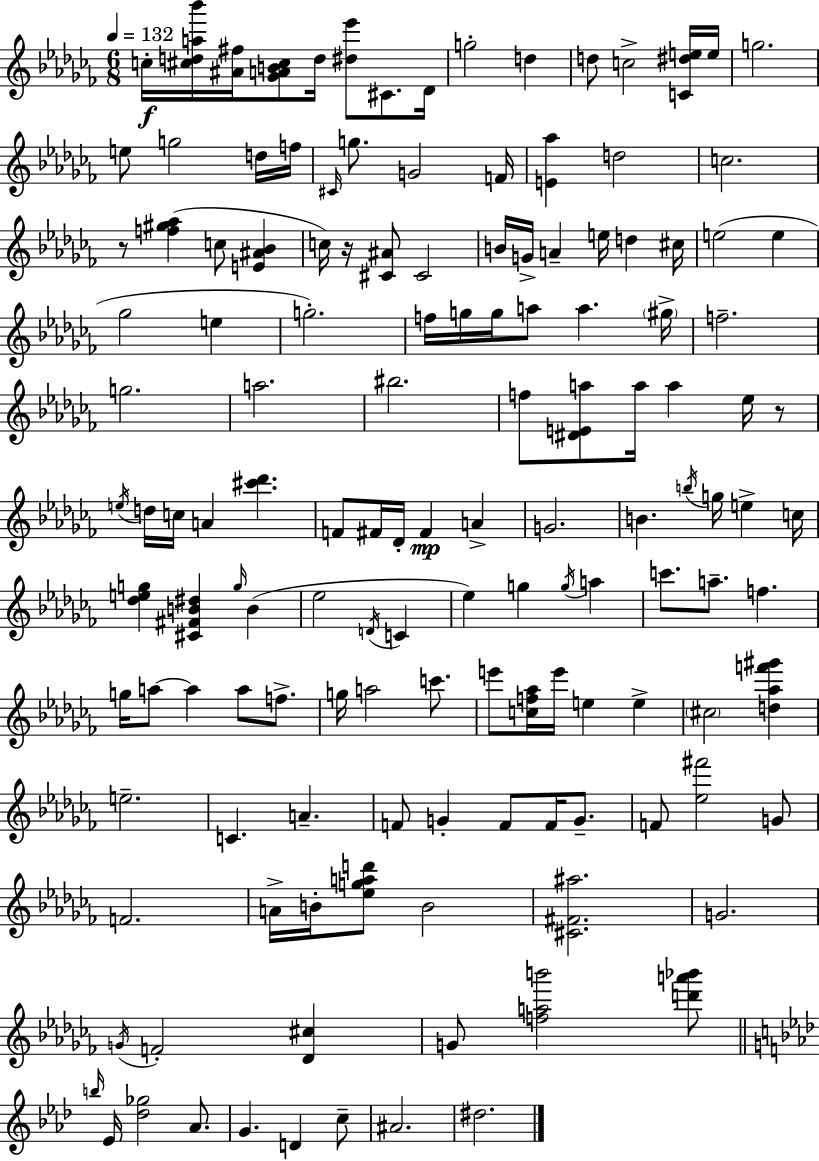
C5/s [C#5,D5,A5,Bb6]/s [A#4,F#5]/s [Gb4,A4,B4,C#5]/e D5/s [D#5,Eb6]/e C#4/e. Db4/s G5/h D5/q D5/e C5/h [C4,D#5,E5]/s E5/s G5/h. E5/e G5/h D5/s F5/s {C#4/s} G5/e. G4/h F4/s [E4,Ab5]/q D5/h C5/h. R/e [F5,G#5,Ab5]/q C5/e [E4,A#4,Bb4]/q C5/s R/s [C#4,A#4]/e C#4/h B4/s G4/s A4/q E5/s D5/q C#5/s E5/h E5/q Gb5/h E5/q G5/h. F5/s G5/s G5/s A5/e A5/q. G#5/s F5/h. G5/h. A5/h. B#5/h. F5/e [D#4,E4,A5]/e A5/s A5/q Eb5/s R/e {E5/s} D5/s C5/s A4/q [C#6,Db6]/q. F4/e F#4/s Db4/s F#4/q A4/q G4/h. B4/q. {B5/s} G5/s E5/q C5/s [Db5,E5,G5]/q [C#4,F#4,B4,D#5]/q {G5/s} B4/q Eb5/h {D4/s} C4/q Eb5/q G5/q {G5/s} A5/q C6/e. A5/e. F5/q. G5/s A5/e A5/q A5/e F5/e. G5/s A5/h C6/e. E6/e [C5,F5,Ab5]/s E6/s E5/q E5/q C#5/h [D5,Ab5,F6,G#6]/q E5/h. C4/q. A4/q. F4/e G4/q F4/e F4/s G4/e. F4/e [Eb5,F#6]/h G4/e F4/h. A4/s B4/s [Eb5,G5,A5,D6]/e B4/h [C#4,F#4,A#5]/h. G4/h. {G4/s} F4/h [Db4,C#5]/q G4/e [F5,A5,B6]/h [D6,A6,Bb6]/e {B5/s} Eb4/s [Db5,Gb5]/h Ab4/e. G4/q. D4/q C5/e A#4/h. D#5/h.